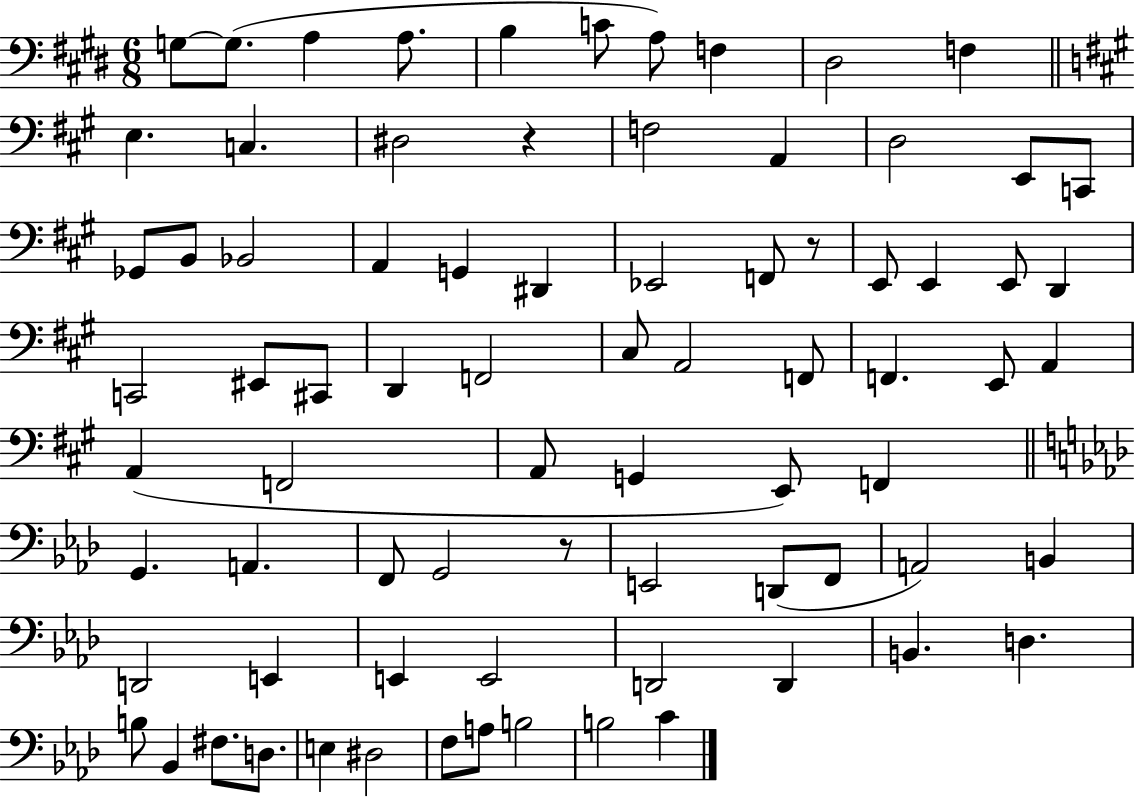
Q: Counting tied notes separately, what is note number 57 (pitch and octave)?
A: D2